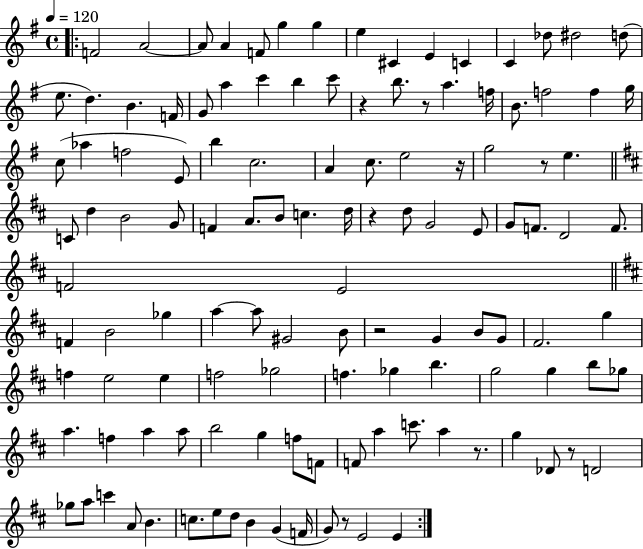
{
  \clef treble
  \time 4/4
  \defaultTimeSignature
  \key g \major
  \tempo 4 = 120
  \repeat volta 2 { \bar ".|:" f'2 a'2~ | a'8 a'4 f'8 g''4 g''4 | e''4 cis'4 e'4 c'4 | c'4 des''8 dis''2 d''8( | \break e''8. d''4.) b'4. f'16 | g'8 a''4 c'''4 b''4 c'''8 | r4 b''8. r8 a''4. f''16 | b'8. f''2 f''4 g''16 | \break c''8( aes''4 f''2 e'8) | b''4 c''2. | a'4 c''8. e''2 r16 | g''2 r8 e''4. | \break \bar "||" \break \key d \major c'8 d''4 b'2 g'8 | f'4 a'8. b'8 c''4. d''16 | r4 d''8 g'2 e'8 | g'8 f'8. d'2 f'8. | \break f'2 e'2 | \bar "||" \break \key d \major f'4 b'2 ges''4 | a''4~ a''8 gis'2 b'8 | r2 g'4 b'8 g'8 | fis'2. g''4 | \break f''4 e''2 e''4 | f''2 ges''2 | f''4. ges''4 b''4. | g''2 g''4 b''8 ges''8 | \break a''4. f''4 a''4 a''8 | b''2 g''4 f''8 f'8 | f'8 a''4 c'''8. a''4 r8. | g''4 des'8 r8 d'2 | \break ges''8 a''8 c'''4 a'8 b'4. | c''8. e''8 d''8 b'4 g'4( f'16 | g'8) r8 e'2 e'4 | }
}